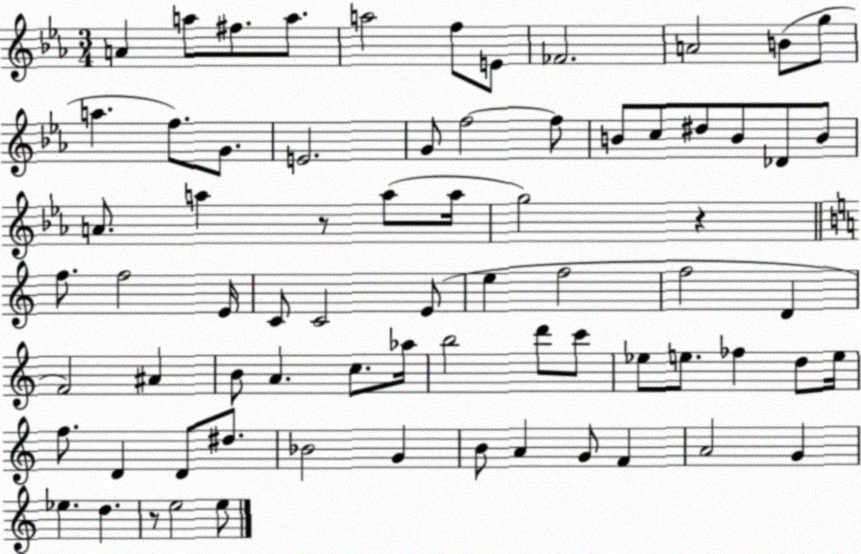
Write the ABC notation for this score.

X:1
T:
M:3/4
L:1/8
K:Eb
=A2 =a ^f3/2 =a3/2 | =a4 f =E | _F6 | =A4 (=B g |
=a3 f3/2) G3/2 | =E6 | G f4- f | =B c ^d =B _D =B |
=A3/2 =a2 z (=a =a/2 | g4) z2 ||
K:Am
f3/2 f4 E/2 | C C4 (E | e2 f4 | f4 D2 |
F4) ^A2 | B A3 c3/2 _a/2 | b4 d' c' | _e =e3/2 _f2 d =e/2 |
f3/2 D2 D ^d3/2 | _B4 G2 | B A2 G F2 | A4 G2 |
_e3 d3 | z e4 e |]